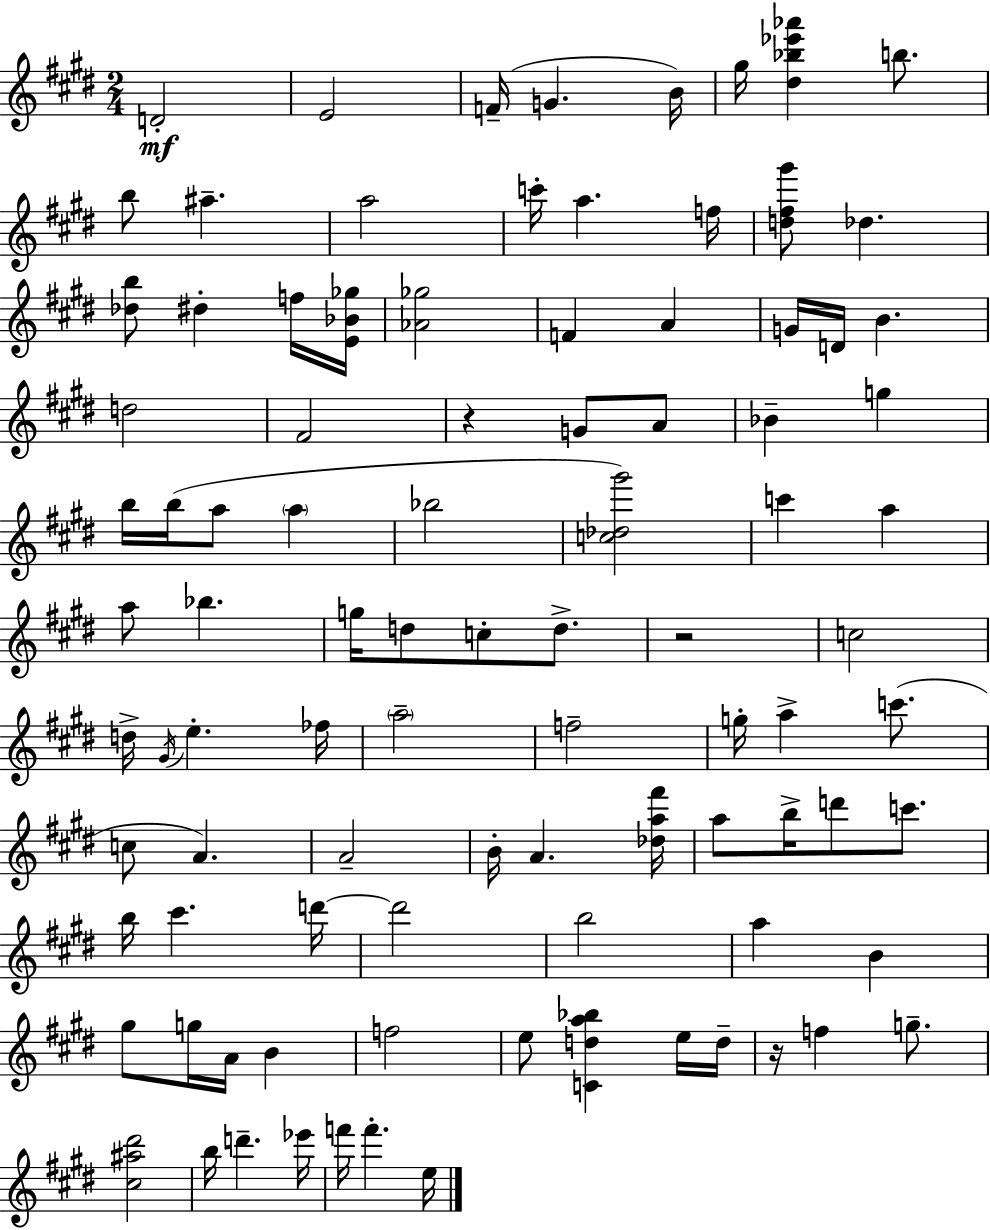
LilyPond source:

{
  \clef treble
  \numericTimeSignature
  \time 2/4
  \key e \major
  d'2-.\mf | e'2 | f'16--( g'4. b'16) | gis''16 <dis'' bes'' ees''' aes'''>4 b''8. | \break b''8 ais''4.-- | a''2 | c'''16-. a''4. f''16 | <d'' fis'' gis'''>8 des''4. | \break <des'' b''>8 dis''4-. f''16 <e' bes' ges''>16 | <aes' ges''>2 | f'4 a'4 | g'16 d'16 b'4. | \break d''2 | fis'2 | r4 g'8 a'8 | bes'4-- g''4 | \break b''16 b''16( a''8 \parenthesize a''4 | bes''2 | <c'' des'' gis'''>2) | c'''4 a''4 | \break a''8 bes''4. | g''16 d''8 c''8-. d''8.-> | r2 | c''2 | \break d''16-> \acciaccatura { gis'16 } e''4.-. fes''16 | \parenthesize a''2-- | f''2-- | g''16-. a''4-> c'''8.( | \break c''8 a'4.) | a'2-- | b'16-. a'4. <des'' a'' fis'''>16 | a''8 b''16-> d'''8 c'''8. | \break b''16 cis'''4. d'''16~ | d'''2 | b''2 | a''4 b'4 | \break gis''8 g''16 a'16 b'4 | f''2 | e''8 <c' d'' a'' bes''>4 e''16 d''16-- | r16 f''4 g''8.-- | \break <cis'' ais'' dis'''>2 | b''16 d'''4.-- ees'''16 | f'''16 f'''4.-. e''16 | \bar "|."
}